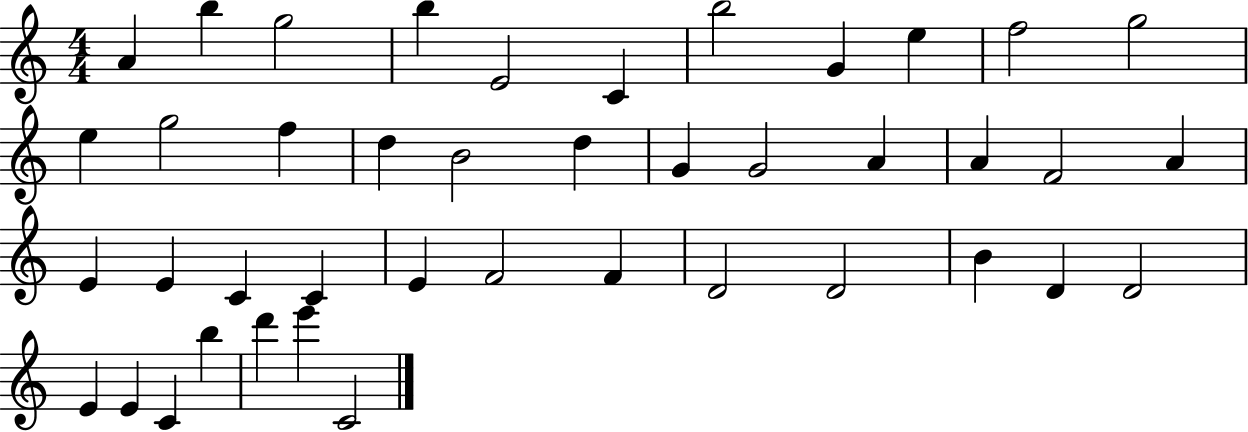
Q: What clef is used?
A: treble